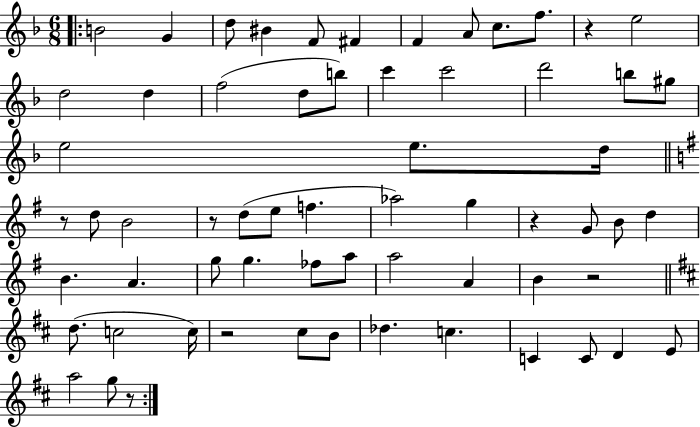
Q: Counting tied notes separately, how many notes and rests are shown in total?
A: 63